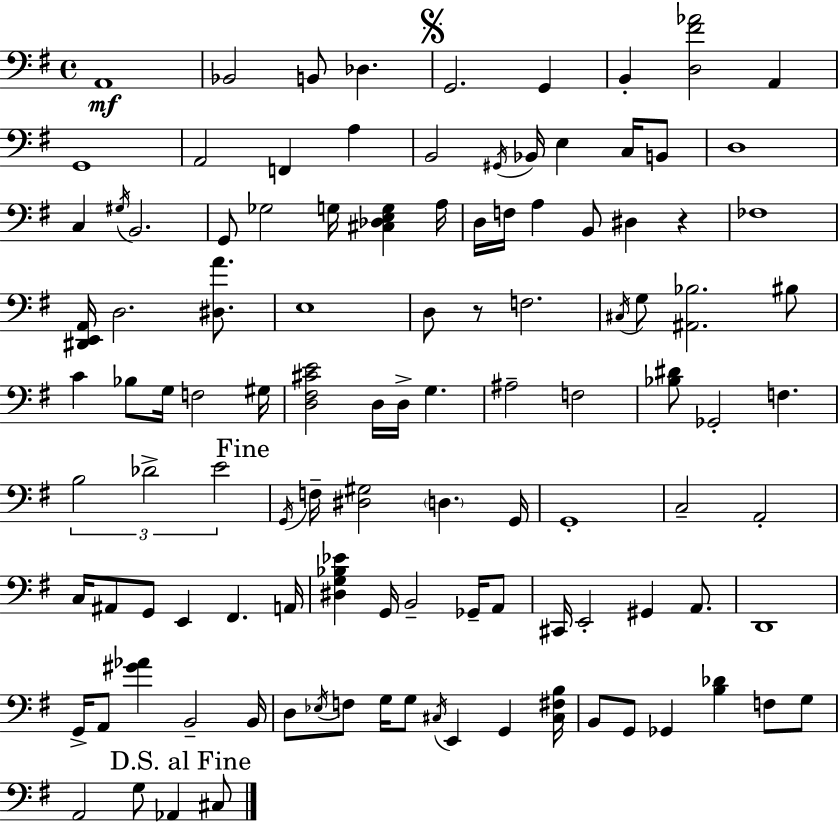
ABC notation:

X:1
T:
M:C
L:1/8
K:Em clef=bass
!mf!A,,8 | _B,,4 =B,, _D,3 !segno!| G,,6 G,,2 | .B,,2 [D,F_A]4 =A,,2 |
G,,8 | A,,4 =F,,2 A,2 | B,,4 {/^G,,/2} _B,,/2 E,2 C,/2 =B,, | D,8 |
C,2 {/^G,/2} B,,6 | G,, _G,4 =G,/2 [^C,_D,E,=G,]2 A,/2 | D,/2 =F,/2 A,2 B,, ^D,2 z2 | _F,8 |
[^D,,E,,A,,]/2 =D,6 [^D,A]3/2 | E,8 | D, z =F,6 | {/^C,/2} G, [^A,,_B,]6 ^B, |
C2 _B, G,/2 =F,4 ^G,/2 | [D,F,^CE]4 D,/2 !accent!D,/2 G,3 | !tenuto!^A,4 =F,4 | [_B,^D] ._G,,4 =F,3 |
(3B,4 !accent!_D4 E4 "^Fine"| {/G,,/2} !tenuto!=F,/2 [^D,^G,]4 =D,3 =G,,/2 | .G,,8 | !tenuto!C,4 .A,,4 |
C,/2 ^A,, G,, E,,2 F,,3 =A,,/2 | [^D,G,_B,_E]2 G,,/2 !tenuto!=B,,4 !tenuto!_G,,/2 A,, | ^C,,/2 .E,,4 ^G,,2 A,,3/2 | D,,8 |
!accent!G,,/2 A,, [^G_A]2 !tenuto!B,,4 B,,/2 | D, {/_E,/2} =F, G,/2 G, {/^C,/2} =E,,2 G,,2 [^C,^F,B,]/2 | B,, G,, _G,,2 [B,_D]2 =F, =G, | A,,4 G, _A,,2 ^C, "^D.S. al Fine"|]